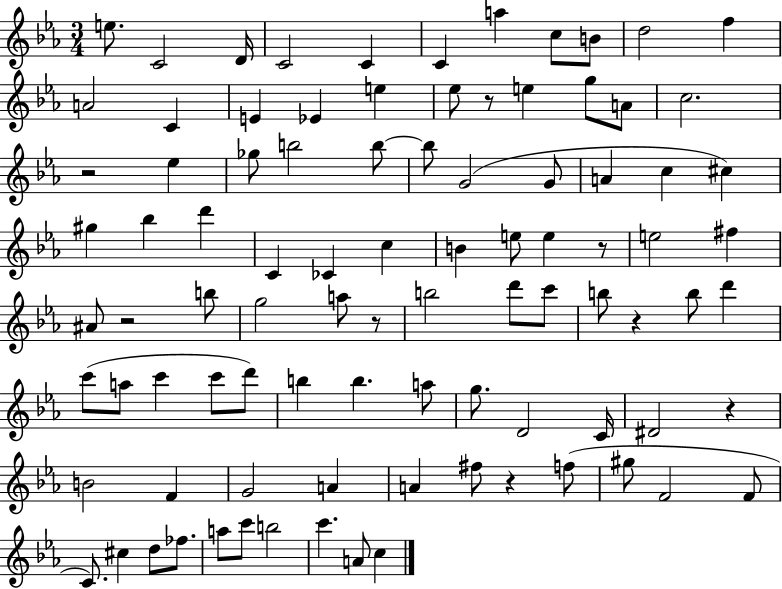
E5/e. C4/h D4/s C4/h C4/q C4/q A5/q C5/e B4/e D5/h F5/q A4/h C4/q E4/q Eb4/q E5/q Eb5/e R/e E5/q G5/e A4/e C5/h. R/h Eb5/q Gb5/e B5/h B5/e B5/e G4/h G4/e A4/q C5/q C#5/q G#5/q Bb5/q D6/q C4/q Cb4/q C5/q B4/q E5/e E5/q R/e E5/h F#5/q A#4/e R/h B5/e G5/h A5/e R/e B5/h D6/e C6/e B5/e R/q B5/e D6/q C6/e A5/e C6/q C6/e D6/e B5/q B5/q. A5/e G5/e. D4/h C4/s D#4/h R/q B4/h F4/q G4/h A4/q A4/q F#5/e R/q F5/e G#5/e F4/h F4/e C4/e. C#5/q D5/e Fb5/e. A5/e C6/e B5/h C6/q. A4/e C5/q